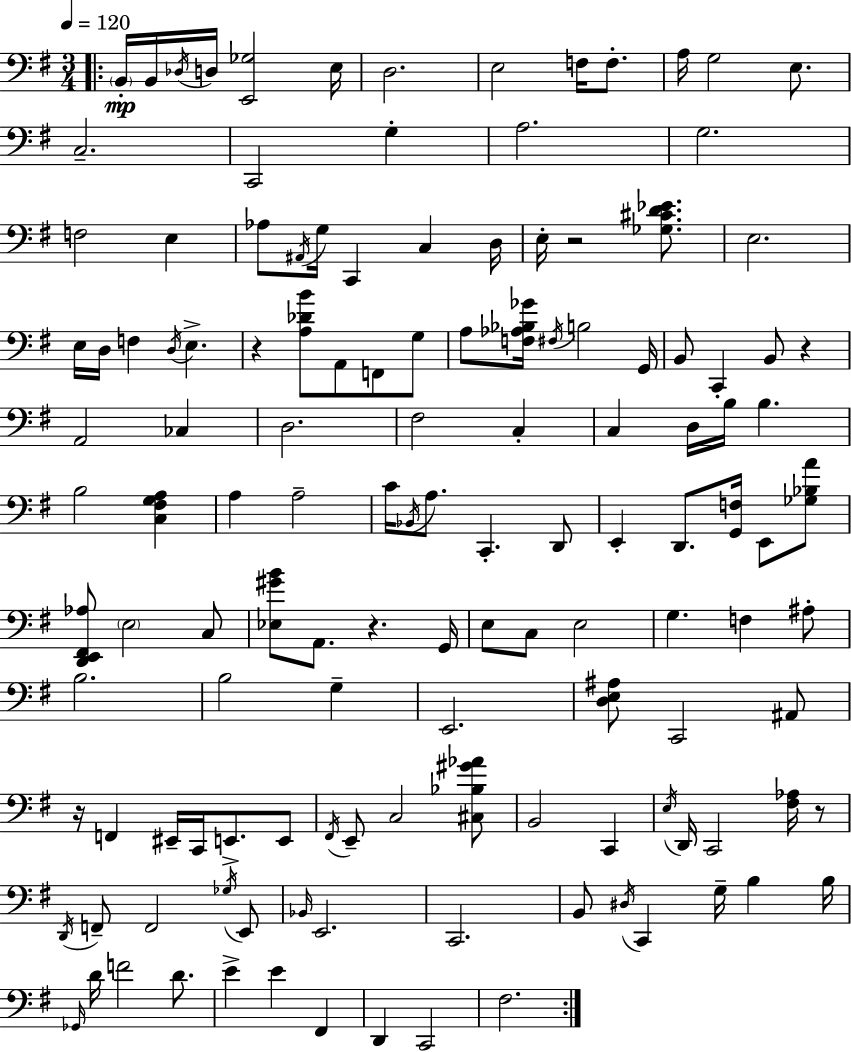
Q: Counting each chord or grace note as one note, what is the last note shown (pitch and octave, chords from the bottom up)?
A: F#3